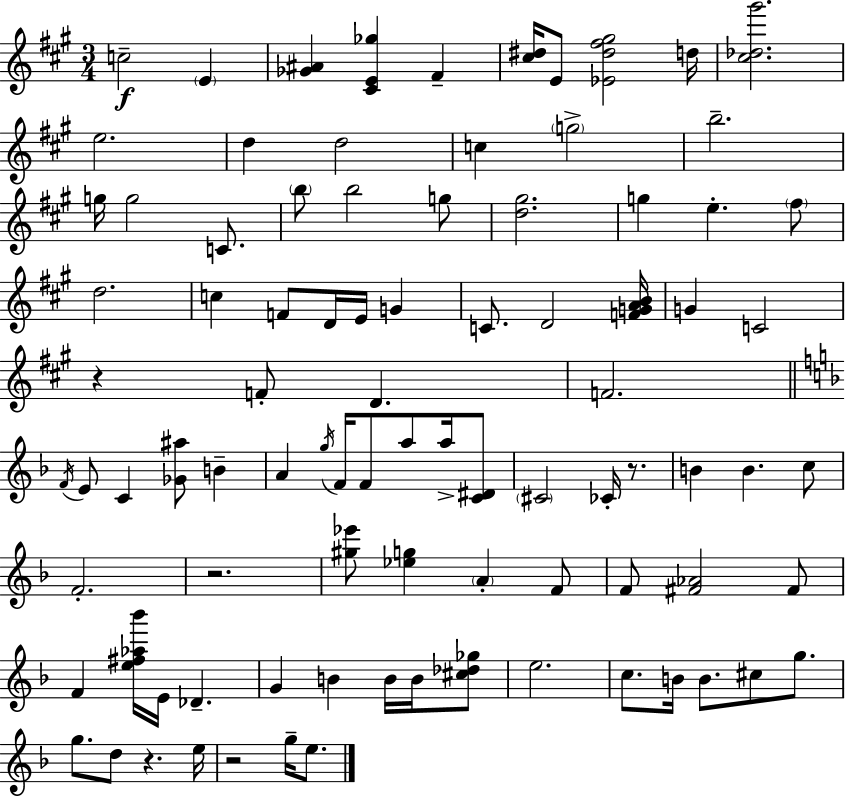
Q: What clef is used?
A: treble